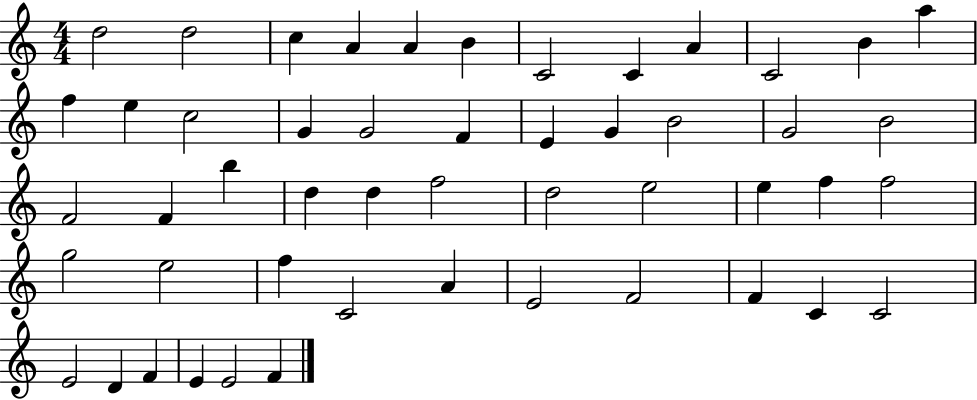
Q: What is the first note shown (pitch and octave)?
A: D5